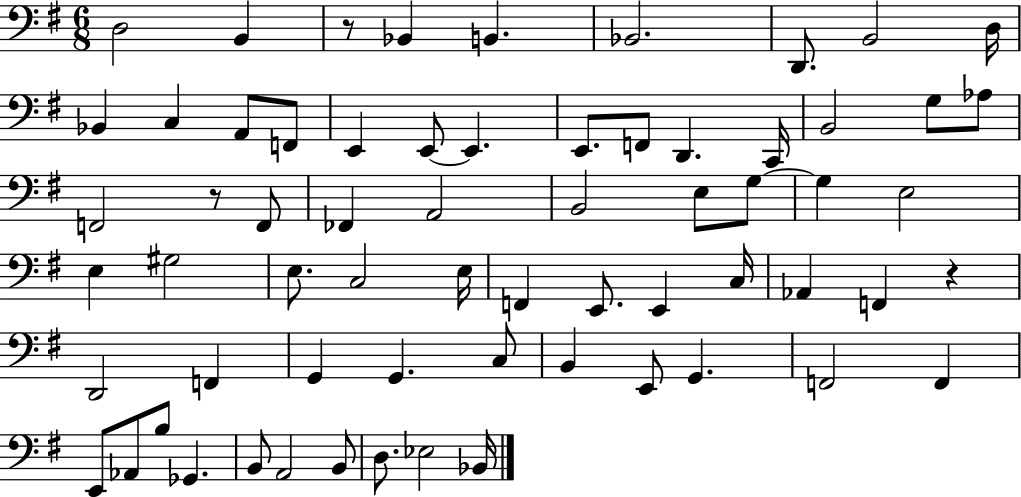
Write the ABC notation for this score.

X:1
T:
M:6/8
L:1/8
K:G clef=bass
D,4 B,,2 | z _B,,2 =B,,3 | _B,,6 | D,,3/2 B,,4 D,/2 |
_B,,2 C,2 A,, =F,, | E,,2 E,,- E,,3 | E,,3/2 =F,, D,,3 C,,/2 | B,,4 G, _A, |
=F,,4 z =F,, | _F,,2 A,,4 | B,,4 E, G,- | G,2 E,4 |
E,2 ^G,4 | E,3/2 C,4 E,/2 | =F,,2 E,,3/2 E,,2 C,/2 | _A,,2 =F,,2 z2 |
D,,4 =F,,2 | G,,2 G,,3 C, | B,,2 E,, G,,3 | =F,,4 =F,,2 |
E,, _A,, B, _G,,3 | B,, A,,4 B,, | D,3/2 _E,4 _B,,/2 |]